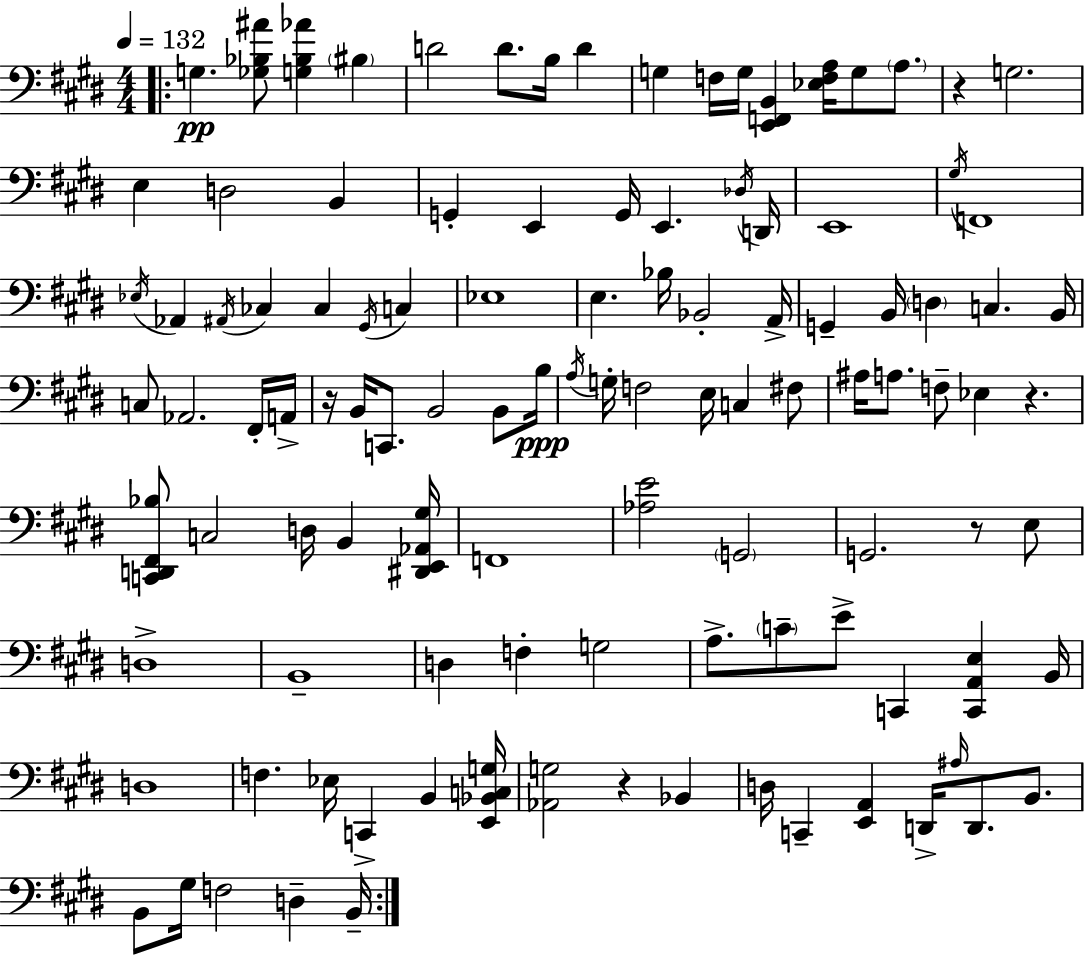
G3/q. [Gb3,Bb3,A#4]/e [G3,Bb3,Ab4]/q B#3/q D4/h D4/e. B3/s D4/q G3/q F3/s G3/s [E2,F2,B2]/q [Eb3,F3,A3]/s G3/e A3/e. R/q G3/h. E3/q D3/h B2/q G2/q E2/q G2/s E2/q. {Db3/s} D2/s E2/w {G#3/s} F2/w {Eb3/s} Ab2/q {A#2/s} Cb3/q Cb3/q {G#2/s} C3/q Eb3/w E3/q. Bb3/s Bb2/h A2/s G2/q B2/s D3/q C3/q. B2/s C3/e Ab2/h. F#2/s A2/s R/s B2/s C2/e. B2/h B2/e B3/s {A3/s} G3/s F3/h E3/s C3/q F#3/e A#3/s A3/e. F3/e Eb3/q R/q. [C2,D2,F#2,Bb3]/e C3/h D3/s B2/q [D#2,E2,Ab2,G#3]/s F2/w [Ab3,E4]/h G2/h G2/h. R/e E3/e D3/w B2/w D3/q F3/q G3/h A3/e. C4/e E4/e C2/q [C2,A2,E3]/q B2/s D3/w F3/q. Eb3/s C2/q B2/q [E2,Bb2,C3,G3]/s [Ab2,G3]/h R/q Bb2/q D3/s C2/q [E2,A2]/q D2/s {A#3/s} D2/e. B2/e. B2/e G#3/s F3/h D3/q B2/s